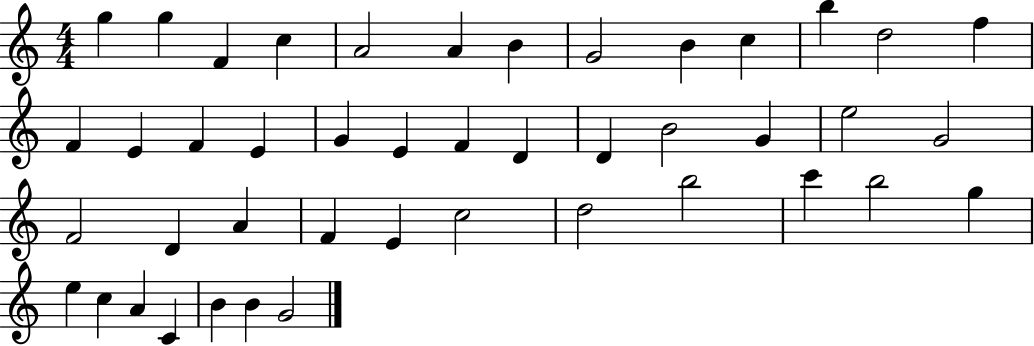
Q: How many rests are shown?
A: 0